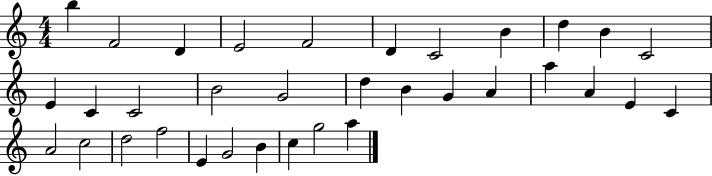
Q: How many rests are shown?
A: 0